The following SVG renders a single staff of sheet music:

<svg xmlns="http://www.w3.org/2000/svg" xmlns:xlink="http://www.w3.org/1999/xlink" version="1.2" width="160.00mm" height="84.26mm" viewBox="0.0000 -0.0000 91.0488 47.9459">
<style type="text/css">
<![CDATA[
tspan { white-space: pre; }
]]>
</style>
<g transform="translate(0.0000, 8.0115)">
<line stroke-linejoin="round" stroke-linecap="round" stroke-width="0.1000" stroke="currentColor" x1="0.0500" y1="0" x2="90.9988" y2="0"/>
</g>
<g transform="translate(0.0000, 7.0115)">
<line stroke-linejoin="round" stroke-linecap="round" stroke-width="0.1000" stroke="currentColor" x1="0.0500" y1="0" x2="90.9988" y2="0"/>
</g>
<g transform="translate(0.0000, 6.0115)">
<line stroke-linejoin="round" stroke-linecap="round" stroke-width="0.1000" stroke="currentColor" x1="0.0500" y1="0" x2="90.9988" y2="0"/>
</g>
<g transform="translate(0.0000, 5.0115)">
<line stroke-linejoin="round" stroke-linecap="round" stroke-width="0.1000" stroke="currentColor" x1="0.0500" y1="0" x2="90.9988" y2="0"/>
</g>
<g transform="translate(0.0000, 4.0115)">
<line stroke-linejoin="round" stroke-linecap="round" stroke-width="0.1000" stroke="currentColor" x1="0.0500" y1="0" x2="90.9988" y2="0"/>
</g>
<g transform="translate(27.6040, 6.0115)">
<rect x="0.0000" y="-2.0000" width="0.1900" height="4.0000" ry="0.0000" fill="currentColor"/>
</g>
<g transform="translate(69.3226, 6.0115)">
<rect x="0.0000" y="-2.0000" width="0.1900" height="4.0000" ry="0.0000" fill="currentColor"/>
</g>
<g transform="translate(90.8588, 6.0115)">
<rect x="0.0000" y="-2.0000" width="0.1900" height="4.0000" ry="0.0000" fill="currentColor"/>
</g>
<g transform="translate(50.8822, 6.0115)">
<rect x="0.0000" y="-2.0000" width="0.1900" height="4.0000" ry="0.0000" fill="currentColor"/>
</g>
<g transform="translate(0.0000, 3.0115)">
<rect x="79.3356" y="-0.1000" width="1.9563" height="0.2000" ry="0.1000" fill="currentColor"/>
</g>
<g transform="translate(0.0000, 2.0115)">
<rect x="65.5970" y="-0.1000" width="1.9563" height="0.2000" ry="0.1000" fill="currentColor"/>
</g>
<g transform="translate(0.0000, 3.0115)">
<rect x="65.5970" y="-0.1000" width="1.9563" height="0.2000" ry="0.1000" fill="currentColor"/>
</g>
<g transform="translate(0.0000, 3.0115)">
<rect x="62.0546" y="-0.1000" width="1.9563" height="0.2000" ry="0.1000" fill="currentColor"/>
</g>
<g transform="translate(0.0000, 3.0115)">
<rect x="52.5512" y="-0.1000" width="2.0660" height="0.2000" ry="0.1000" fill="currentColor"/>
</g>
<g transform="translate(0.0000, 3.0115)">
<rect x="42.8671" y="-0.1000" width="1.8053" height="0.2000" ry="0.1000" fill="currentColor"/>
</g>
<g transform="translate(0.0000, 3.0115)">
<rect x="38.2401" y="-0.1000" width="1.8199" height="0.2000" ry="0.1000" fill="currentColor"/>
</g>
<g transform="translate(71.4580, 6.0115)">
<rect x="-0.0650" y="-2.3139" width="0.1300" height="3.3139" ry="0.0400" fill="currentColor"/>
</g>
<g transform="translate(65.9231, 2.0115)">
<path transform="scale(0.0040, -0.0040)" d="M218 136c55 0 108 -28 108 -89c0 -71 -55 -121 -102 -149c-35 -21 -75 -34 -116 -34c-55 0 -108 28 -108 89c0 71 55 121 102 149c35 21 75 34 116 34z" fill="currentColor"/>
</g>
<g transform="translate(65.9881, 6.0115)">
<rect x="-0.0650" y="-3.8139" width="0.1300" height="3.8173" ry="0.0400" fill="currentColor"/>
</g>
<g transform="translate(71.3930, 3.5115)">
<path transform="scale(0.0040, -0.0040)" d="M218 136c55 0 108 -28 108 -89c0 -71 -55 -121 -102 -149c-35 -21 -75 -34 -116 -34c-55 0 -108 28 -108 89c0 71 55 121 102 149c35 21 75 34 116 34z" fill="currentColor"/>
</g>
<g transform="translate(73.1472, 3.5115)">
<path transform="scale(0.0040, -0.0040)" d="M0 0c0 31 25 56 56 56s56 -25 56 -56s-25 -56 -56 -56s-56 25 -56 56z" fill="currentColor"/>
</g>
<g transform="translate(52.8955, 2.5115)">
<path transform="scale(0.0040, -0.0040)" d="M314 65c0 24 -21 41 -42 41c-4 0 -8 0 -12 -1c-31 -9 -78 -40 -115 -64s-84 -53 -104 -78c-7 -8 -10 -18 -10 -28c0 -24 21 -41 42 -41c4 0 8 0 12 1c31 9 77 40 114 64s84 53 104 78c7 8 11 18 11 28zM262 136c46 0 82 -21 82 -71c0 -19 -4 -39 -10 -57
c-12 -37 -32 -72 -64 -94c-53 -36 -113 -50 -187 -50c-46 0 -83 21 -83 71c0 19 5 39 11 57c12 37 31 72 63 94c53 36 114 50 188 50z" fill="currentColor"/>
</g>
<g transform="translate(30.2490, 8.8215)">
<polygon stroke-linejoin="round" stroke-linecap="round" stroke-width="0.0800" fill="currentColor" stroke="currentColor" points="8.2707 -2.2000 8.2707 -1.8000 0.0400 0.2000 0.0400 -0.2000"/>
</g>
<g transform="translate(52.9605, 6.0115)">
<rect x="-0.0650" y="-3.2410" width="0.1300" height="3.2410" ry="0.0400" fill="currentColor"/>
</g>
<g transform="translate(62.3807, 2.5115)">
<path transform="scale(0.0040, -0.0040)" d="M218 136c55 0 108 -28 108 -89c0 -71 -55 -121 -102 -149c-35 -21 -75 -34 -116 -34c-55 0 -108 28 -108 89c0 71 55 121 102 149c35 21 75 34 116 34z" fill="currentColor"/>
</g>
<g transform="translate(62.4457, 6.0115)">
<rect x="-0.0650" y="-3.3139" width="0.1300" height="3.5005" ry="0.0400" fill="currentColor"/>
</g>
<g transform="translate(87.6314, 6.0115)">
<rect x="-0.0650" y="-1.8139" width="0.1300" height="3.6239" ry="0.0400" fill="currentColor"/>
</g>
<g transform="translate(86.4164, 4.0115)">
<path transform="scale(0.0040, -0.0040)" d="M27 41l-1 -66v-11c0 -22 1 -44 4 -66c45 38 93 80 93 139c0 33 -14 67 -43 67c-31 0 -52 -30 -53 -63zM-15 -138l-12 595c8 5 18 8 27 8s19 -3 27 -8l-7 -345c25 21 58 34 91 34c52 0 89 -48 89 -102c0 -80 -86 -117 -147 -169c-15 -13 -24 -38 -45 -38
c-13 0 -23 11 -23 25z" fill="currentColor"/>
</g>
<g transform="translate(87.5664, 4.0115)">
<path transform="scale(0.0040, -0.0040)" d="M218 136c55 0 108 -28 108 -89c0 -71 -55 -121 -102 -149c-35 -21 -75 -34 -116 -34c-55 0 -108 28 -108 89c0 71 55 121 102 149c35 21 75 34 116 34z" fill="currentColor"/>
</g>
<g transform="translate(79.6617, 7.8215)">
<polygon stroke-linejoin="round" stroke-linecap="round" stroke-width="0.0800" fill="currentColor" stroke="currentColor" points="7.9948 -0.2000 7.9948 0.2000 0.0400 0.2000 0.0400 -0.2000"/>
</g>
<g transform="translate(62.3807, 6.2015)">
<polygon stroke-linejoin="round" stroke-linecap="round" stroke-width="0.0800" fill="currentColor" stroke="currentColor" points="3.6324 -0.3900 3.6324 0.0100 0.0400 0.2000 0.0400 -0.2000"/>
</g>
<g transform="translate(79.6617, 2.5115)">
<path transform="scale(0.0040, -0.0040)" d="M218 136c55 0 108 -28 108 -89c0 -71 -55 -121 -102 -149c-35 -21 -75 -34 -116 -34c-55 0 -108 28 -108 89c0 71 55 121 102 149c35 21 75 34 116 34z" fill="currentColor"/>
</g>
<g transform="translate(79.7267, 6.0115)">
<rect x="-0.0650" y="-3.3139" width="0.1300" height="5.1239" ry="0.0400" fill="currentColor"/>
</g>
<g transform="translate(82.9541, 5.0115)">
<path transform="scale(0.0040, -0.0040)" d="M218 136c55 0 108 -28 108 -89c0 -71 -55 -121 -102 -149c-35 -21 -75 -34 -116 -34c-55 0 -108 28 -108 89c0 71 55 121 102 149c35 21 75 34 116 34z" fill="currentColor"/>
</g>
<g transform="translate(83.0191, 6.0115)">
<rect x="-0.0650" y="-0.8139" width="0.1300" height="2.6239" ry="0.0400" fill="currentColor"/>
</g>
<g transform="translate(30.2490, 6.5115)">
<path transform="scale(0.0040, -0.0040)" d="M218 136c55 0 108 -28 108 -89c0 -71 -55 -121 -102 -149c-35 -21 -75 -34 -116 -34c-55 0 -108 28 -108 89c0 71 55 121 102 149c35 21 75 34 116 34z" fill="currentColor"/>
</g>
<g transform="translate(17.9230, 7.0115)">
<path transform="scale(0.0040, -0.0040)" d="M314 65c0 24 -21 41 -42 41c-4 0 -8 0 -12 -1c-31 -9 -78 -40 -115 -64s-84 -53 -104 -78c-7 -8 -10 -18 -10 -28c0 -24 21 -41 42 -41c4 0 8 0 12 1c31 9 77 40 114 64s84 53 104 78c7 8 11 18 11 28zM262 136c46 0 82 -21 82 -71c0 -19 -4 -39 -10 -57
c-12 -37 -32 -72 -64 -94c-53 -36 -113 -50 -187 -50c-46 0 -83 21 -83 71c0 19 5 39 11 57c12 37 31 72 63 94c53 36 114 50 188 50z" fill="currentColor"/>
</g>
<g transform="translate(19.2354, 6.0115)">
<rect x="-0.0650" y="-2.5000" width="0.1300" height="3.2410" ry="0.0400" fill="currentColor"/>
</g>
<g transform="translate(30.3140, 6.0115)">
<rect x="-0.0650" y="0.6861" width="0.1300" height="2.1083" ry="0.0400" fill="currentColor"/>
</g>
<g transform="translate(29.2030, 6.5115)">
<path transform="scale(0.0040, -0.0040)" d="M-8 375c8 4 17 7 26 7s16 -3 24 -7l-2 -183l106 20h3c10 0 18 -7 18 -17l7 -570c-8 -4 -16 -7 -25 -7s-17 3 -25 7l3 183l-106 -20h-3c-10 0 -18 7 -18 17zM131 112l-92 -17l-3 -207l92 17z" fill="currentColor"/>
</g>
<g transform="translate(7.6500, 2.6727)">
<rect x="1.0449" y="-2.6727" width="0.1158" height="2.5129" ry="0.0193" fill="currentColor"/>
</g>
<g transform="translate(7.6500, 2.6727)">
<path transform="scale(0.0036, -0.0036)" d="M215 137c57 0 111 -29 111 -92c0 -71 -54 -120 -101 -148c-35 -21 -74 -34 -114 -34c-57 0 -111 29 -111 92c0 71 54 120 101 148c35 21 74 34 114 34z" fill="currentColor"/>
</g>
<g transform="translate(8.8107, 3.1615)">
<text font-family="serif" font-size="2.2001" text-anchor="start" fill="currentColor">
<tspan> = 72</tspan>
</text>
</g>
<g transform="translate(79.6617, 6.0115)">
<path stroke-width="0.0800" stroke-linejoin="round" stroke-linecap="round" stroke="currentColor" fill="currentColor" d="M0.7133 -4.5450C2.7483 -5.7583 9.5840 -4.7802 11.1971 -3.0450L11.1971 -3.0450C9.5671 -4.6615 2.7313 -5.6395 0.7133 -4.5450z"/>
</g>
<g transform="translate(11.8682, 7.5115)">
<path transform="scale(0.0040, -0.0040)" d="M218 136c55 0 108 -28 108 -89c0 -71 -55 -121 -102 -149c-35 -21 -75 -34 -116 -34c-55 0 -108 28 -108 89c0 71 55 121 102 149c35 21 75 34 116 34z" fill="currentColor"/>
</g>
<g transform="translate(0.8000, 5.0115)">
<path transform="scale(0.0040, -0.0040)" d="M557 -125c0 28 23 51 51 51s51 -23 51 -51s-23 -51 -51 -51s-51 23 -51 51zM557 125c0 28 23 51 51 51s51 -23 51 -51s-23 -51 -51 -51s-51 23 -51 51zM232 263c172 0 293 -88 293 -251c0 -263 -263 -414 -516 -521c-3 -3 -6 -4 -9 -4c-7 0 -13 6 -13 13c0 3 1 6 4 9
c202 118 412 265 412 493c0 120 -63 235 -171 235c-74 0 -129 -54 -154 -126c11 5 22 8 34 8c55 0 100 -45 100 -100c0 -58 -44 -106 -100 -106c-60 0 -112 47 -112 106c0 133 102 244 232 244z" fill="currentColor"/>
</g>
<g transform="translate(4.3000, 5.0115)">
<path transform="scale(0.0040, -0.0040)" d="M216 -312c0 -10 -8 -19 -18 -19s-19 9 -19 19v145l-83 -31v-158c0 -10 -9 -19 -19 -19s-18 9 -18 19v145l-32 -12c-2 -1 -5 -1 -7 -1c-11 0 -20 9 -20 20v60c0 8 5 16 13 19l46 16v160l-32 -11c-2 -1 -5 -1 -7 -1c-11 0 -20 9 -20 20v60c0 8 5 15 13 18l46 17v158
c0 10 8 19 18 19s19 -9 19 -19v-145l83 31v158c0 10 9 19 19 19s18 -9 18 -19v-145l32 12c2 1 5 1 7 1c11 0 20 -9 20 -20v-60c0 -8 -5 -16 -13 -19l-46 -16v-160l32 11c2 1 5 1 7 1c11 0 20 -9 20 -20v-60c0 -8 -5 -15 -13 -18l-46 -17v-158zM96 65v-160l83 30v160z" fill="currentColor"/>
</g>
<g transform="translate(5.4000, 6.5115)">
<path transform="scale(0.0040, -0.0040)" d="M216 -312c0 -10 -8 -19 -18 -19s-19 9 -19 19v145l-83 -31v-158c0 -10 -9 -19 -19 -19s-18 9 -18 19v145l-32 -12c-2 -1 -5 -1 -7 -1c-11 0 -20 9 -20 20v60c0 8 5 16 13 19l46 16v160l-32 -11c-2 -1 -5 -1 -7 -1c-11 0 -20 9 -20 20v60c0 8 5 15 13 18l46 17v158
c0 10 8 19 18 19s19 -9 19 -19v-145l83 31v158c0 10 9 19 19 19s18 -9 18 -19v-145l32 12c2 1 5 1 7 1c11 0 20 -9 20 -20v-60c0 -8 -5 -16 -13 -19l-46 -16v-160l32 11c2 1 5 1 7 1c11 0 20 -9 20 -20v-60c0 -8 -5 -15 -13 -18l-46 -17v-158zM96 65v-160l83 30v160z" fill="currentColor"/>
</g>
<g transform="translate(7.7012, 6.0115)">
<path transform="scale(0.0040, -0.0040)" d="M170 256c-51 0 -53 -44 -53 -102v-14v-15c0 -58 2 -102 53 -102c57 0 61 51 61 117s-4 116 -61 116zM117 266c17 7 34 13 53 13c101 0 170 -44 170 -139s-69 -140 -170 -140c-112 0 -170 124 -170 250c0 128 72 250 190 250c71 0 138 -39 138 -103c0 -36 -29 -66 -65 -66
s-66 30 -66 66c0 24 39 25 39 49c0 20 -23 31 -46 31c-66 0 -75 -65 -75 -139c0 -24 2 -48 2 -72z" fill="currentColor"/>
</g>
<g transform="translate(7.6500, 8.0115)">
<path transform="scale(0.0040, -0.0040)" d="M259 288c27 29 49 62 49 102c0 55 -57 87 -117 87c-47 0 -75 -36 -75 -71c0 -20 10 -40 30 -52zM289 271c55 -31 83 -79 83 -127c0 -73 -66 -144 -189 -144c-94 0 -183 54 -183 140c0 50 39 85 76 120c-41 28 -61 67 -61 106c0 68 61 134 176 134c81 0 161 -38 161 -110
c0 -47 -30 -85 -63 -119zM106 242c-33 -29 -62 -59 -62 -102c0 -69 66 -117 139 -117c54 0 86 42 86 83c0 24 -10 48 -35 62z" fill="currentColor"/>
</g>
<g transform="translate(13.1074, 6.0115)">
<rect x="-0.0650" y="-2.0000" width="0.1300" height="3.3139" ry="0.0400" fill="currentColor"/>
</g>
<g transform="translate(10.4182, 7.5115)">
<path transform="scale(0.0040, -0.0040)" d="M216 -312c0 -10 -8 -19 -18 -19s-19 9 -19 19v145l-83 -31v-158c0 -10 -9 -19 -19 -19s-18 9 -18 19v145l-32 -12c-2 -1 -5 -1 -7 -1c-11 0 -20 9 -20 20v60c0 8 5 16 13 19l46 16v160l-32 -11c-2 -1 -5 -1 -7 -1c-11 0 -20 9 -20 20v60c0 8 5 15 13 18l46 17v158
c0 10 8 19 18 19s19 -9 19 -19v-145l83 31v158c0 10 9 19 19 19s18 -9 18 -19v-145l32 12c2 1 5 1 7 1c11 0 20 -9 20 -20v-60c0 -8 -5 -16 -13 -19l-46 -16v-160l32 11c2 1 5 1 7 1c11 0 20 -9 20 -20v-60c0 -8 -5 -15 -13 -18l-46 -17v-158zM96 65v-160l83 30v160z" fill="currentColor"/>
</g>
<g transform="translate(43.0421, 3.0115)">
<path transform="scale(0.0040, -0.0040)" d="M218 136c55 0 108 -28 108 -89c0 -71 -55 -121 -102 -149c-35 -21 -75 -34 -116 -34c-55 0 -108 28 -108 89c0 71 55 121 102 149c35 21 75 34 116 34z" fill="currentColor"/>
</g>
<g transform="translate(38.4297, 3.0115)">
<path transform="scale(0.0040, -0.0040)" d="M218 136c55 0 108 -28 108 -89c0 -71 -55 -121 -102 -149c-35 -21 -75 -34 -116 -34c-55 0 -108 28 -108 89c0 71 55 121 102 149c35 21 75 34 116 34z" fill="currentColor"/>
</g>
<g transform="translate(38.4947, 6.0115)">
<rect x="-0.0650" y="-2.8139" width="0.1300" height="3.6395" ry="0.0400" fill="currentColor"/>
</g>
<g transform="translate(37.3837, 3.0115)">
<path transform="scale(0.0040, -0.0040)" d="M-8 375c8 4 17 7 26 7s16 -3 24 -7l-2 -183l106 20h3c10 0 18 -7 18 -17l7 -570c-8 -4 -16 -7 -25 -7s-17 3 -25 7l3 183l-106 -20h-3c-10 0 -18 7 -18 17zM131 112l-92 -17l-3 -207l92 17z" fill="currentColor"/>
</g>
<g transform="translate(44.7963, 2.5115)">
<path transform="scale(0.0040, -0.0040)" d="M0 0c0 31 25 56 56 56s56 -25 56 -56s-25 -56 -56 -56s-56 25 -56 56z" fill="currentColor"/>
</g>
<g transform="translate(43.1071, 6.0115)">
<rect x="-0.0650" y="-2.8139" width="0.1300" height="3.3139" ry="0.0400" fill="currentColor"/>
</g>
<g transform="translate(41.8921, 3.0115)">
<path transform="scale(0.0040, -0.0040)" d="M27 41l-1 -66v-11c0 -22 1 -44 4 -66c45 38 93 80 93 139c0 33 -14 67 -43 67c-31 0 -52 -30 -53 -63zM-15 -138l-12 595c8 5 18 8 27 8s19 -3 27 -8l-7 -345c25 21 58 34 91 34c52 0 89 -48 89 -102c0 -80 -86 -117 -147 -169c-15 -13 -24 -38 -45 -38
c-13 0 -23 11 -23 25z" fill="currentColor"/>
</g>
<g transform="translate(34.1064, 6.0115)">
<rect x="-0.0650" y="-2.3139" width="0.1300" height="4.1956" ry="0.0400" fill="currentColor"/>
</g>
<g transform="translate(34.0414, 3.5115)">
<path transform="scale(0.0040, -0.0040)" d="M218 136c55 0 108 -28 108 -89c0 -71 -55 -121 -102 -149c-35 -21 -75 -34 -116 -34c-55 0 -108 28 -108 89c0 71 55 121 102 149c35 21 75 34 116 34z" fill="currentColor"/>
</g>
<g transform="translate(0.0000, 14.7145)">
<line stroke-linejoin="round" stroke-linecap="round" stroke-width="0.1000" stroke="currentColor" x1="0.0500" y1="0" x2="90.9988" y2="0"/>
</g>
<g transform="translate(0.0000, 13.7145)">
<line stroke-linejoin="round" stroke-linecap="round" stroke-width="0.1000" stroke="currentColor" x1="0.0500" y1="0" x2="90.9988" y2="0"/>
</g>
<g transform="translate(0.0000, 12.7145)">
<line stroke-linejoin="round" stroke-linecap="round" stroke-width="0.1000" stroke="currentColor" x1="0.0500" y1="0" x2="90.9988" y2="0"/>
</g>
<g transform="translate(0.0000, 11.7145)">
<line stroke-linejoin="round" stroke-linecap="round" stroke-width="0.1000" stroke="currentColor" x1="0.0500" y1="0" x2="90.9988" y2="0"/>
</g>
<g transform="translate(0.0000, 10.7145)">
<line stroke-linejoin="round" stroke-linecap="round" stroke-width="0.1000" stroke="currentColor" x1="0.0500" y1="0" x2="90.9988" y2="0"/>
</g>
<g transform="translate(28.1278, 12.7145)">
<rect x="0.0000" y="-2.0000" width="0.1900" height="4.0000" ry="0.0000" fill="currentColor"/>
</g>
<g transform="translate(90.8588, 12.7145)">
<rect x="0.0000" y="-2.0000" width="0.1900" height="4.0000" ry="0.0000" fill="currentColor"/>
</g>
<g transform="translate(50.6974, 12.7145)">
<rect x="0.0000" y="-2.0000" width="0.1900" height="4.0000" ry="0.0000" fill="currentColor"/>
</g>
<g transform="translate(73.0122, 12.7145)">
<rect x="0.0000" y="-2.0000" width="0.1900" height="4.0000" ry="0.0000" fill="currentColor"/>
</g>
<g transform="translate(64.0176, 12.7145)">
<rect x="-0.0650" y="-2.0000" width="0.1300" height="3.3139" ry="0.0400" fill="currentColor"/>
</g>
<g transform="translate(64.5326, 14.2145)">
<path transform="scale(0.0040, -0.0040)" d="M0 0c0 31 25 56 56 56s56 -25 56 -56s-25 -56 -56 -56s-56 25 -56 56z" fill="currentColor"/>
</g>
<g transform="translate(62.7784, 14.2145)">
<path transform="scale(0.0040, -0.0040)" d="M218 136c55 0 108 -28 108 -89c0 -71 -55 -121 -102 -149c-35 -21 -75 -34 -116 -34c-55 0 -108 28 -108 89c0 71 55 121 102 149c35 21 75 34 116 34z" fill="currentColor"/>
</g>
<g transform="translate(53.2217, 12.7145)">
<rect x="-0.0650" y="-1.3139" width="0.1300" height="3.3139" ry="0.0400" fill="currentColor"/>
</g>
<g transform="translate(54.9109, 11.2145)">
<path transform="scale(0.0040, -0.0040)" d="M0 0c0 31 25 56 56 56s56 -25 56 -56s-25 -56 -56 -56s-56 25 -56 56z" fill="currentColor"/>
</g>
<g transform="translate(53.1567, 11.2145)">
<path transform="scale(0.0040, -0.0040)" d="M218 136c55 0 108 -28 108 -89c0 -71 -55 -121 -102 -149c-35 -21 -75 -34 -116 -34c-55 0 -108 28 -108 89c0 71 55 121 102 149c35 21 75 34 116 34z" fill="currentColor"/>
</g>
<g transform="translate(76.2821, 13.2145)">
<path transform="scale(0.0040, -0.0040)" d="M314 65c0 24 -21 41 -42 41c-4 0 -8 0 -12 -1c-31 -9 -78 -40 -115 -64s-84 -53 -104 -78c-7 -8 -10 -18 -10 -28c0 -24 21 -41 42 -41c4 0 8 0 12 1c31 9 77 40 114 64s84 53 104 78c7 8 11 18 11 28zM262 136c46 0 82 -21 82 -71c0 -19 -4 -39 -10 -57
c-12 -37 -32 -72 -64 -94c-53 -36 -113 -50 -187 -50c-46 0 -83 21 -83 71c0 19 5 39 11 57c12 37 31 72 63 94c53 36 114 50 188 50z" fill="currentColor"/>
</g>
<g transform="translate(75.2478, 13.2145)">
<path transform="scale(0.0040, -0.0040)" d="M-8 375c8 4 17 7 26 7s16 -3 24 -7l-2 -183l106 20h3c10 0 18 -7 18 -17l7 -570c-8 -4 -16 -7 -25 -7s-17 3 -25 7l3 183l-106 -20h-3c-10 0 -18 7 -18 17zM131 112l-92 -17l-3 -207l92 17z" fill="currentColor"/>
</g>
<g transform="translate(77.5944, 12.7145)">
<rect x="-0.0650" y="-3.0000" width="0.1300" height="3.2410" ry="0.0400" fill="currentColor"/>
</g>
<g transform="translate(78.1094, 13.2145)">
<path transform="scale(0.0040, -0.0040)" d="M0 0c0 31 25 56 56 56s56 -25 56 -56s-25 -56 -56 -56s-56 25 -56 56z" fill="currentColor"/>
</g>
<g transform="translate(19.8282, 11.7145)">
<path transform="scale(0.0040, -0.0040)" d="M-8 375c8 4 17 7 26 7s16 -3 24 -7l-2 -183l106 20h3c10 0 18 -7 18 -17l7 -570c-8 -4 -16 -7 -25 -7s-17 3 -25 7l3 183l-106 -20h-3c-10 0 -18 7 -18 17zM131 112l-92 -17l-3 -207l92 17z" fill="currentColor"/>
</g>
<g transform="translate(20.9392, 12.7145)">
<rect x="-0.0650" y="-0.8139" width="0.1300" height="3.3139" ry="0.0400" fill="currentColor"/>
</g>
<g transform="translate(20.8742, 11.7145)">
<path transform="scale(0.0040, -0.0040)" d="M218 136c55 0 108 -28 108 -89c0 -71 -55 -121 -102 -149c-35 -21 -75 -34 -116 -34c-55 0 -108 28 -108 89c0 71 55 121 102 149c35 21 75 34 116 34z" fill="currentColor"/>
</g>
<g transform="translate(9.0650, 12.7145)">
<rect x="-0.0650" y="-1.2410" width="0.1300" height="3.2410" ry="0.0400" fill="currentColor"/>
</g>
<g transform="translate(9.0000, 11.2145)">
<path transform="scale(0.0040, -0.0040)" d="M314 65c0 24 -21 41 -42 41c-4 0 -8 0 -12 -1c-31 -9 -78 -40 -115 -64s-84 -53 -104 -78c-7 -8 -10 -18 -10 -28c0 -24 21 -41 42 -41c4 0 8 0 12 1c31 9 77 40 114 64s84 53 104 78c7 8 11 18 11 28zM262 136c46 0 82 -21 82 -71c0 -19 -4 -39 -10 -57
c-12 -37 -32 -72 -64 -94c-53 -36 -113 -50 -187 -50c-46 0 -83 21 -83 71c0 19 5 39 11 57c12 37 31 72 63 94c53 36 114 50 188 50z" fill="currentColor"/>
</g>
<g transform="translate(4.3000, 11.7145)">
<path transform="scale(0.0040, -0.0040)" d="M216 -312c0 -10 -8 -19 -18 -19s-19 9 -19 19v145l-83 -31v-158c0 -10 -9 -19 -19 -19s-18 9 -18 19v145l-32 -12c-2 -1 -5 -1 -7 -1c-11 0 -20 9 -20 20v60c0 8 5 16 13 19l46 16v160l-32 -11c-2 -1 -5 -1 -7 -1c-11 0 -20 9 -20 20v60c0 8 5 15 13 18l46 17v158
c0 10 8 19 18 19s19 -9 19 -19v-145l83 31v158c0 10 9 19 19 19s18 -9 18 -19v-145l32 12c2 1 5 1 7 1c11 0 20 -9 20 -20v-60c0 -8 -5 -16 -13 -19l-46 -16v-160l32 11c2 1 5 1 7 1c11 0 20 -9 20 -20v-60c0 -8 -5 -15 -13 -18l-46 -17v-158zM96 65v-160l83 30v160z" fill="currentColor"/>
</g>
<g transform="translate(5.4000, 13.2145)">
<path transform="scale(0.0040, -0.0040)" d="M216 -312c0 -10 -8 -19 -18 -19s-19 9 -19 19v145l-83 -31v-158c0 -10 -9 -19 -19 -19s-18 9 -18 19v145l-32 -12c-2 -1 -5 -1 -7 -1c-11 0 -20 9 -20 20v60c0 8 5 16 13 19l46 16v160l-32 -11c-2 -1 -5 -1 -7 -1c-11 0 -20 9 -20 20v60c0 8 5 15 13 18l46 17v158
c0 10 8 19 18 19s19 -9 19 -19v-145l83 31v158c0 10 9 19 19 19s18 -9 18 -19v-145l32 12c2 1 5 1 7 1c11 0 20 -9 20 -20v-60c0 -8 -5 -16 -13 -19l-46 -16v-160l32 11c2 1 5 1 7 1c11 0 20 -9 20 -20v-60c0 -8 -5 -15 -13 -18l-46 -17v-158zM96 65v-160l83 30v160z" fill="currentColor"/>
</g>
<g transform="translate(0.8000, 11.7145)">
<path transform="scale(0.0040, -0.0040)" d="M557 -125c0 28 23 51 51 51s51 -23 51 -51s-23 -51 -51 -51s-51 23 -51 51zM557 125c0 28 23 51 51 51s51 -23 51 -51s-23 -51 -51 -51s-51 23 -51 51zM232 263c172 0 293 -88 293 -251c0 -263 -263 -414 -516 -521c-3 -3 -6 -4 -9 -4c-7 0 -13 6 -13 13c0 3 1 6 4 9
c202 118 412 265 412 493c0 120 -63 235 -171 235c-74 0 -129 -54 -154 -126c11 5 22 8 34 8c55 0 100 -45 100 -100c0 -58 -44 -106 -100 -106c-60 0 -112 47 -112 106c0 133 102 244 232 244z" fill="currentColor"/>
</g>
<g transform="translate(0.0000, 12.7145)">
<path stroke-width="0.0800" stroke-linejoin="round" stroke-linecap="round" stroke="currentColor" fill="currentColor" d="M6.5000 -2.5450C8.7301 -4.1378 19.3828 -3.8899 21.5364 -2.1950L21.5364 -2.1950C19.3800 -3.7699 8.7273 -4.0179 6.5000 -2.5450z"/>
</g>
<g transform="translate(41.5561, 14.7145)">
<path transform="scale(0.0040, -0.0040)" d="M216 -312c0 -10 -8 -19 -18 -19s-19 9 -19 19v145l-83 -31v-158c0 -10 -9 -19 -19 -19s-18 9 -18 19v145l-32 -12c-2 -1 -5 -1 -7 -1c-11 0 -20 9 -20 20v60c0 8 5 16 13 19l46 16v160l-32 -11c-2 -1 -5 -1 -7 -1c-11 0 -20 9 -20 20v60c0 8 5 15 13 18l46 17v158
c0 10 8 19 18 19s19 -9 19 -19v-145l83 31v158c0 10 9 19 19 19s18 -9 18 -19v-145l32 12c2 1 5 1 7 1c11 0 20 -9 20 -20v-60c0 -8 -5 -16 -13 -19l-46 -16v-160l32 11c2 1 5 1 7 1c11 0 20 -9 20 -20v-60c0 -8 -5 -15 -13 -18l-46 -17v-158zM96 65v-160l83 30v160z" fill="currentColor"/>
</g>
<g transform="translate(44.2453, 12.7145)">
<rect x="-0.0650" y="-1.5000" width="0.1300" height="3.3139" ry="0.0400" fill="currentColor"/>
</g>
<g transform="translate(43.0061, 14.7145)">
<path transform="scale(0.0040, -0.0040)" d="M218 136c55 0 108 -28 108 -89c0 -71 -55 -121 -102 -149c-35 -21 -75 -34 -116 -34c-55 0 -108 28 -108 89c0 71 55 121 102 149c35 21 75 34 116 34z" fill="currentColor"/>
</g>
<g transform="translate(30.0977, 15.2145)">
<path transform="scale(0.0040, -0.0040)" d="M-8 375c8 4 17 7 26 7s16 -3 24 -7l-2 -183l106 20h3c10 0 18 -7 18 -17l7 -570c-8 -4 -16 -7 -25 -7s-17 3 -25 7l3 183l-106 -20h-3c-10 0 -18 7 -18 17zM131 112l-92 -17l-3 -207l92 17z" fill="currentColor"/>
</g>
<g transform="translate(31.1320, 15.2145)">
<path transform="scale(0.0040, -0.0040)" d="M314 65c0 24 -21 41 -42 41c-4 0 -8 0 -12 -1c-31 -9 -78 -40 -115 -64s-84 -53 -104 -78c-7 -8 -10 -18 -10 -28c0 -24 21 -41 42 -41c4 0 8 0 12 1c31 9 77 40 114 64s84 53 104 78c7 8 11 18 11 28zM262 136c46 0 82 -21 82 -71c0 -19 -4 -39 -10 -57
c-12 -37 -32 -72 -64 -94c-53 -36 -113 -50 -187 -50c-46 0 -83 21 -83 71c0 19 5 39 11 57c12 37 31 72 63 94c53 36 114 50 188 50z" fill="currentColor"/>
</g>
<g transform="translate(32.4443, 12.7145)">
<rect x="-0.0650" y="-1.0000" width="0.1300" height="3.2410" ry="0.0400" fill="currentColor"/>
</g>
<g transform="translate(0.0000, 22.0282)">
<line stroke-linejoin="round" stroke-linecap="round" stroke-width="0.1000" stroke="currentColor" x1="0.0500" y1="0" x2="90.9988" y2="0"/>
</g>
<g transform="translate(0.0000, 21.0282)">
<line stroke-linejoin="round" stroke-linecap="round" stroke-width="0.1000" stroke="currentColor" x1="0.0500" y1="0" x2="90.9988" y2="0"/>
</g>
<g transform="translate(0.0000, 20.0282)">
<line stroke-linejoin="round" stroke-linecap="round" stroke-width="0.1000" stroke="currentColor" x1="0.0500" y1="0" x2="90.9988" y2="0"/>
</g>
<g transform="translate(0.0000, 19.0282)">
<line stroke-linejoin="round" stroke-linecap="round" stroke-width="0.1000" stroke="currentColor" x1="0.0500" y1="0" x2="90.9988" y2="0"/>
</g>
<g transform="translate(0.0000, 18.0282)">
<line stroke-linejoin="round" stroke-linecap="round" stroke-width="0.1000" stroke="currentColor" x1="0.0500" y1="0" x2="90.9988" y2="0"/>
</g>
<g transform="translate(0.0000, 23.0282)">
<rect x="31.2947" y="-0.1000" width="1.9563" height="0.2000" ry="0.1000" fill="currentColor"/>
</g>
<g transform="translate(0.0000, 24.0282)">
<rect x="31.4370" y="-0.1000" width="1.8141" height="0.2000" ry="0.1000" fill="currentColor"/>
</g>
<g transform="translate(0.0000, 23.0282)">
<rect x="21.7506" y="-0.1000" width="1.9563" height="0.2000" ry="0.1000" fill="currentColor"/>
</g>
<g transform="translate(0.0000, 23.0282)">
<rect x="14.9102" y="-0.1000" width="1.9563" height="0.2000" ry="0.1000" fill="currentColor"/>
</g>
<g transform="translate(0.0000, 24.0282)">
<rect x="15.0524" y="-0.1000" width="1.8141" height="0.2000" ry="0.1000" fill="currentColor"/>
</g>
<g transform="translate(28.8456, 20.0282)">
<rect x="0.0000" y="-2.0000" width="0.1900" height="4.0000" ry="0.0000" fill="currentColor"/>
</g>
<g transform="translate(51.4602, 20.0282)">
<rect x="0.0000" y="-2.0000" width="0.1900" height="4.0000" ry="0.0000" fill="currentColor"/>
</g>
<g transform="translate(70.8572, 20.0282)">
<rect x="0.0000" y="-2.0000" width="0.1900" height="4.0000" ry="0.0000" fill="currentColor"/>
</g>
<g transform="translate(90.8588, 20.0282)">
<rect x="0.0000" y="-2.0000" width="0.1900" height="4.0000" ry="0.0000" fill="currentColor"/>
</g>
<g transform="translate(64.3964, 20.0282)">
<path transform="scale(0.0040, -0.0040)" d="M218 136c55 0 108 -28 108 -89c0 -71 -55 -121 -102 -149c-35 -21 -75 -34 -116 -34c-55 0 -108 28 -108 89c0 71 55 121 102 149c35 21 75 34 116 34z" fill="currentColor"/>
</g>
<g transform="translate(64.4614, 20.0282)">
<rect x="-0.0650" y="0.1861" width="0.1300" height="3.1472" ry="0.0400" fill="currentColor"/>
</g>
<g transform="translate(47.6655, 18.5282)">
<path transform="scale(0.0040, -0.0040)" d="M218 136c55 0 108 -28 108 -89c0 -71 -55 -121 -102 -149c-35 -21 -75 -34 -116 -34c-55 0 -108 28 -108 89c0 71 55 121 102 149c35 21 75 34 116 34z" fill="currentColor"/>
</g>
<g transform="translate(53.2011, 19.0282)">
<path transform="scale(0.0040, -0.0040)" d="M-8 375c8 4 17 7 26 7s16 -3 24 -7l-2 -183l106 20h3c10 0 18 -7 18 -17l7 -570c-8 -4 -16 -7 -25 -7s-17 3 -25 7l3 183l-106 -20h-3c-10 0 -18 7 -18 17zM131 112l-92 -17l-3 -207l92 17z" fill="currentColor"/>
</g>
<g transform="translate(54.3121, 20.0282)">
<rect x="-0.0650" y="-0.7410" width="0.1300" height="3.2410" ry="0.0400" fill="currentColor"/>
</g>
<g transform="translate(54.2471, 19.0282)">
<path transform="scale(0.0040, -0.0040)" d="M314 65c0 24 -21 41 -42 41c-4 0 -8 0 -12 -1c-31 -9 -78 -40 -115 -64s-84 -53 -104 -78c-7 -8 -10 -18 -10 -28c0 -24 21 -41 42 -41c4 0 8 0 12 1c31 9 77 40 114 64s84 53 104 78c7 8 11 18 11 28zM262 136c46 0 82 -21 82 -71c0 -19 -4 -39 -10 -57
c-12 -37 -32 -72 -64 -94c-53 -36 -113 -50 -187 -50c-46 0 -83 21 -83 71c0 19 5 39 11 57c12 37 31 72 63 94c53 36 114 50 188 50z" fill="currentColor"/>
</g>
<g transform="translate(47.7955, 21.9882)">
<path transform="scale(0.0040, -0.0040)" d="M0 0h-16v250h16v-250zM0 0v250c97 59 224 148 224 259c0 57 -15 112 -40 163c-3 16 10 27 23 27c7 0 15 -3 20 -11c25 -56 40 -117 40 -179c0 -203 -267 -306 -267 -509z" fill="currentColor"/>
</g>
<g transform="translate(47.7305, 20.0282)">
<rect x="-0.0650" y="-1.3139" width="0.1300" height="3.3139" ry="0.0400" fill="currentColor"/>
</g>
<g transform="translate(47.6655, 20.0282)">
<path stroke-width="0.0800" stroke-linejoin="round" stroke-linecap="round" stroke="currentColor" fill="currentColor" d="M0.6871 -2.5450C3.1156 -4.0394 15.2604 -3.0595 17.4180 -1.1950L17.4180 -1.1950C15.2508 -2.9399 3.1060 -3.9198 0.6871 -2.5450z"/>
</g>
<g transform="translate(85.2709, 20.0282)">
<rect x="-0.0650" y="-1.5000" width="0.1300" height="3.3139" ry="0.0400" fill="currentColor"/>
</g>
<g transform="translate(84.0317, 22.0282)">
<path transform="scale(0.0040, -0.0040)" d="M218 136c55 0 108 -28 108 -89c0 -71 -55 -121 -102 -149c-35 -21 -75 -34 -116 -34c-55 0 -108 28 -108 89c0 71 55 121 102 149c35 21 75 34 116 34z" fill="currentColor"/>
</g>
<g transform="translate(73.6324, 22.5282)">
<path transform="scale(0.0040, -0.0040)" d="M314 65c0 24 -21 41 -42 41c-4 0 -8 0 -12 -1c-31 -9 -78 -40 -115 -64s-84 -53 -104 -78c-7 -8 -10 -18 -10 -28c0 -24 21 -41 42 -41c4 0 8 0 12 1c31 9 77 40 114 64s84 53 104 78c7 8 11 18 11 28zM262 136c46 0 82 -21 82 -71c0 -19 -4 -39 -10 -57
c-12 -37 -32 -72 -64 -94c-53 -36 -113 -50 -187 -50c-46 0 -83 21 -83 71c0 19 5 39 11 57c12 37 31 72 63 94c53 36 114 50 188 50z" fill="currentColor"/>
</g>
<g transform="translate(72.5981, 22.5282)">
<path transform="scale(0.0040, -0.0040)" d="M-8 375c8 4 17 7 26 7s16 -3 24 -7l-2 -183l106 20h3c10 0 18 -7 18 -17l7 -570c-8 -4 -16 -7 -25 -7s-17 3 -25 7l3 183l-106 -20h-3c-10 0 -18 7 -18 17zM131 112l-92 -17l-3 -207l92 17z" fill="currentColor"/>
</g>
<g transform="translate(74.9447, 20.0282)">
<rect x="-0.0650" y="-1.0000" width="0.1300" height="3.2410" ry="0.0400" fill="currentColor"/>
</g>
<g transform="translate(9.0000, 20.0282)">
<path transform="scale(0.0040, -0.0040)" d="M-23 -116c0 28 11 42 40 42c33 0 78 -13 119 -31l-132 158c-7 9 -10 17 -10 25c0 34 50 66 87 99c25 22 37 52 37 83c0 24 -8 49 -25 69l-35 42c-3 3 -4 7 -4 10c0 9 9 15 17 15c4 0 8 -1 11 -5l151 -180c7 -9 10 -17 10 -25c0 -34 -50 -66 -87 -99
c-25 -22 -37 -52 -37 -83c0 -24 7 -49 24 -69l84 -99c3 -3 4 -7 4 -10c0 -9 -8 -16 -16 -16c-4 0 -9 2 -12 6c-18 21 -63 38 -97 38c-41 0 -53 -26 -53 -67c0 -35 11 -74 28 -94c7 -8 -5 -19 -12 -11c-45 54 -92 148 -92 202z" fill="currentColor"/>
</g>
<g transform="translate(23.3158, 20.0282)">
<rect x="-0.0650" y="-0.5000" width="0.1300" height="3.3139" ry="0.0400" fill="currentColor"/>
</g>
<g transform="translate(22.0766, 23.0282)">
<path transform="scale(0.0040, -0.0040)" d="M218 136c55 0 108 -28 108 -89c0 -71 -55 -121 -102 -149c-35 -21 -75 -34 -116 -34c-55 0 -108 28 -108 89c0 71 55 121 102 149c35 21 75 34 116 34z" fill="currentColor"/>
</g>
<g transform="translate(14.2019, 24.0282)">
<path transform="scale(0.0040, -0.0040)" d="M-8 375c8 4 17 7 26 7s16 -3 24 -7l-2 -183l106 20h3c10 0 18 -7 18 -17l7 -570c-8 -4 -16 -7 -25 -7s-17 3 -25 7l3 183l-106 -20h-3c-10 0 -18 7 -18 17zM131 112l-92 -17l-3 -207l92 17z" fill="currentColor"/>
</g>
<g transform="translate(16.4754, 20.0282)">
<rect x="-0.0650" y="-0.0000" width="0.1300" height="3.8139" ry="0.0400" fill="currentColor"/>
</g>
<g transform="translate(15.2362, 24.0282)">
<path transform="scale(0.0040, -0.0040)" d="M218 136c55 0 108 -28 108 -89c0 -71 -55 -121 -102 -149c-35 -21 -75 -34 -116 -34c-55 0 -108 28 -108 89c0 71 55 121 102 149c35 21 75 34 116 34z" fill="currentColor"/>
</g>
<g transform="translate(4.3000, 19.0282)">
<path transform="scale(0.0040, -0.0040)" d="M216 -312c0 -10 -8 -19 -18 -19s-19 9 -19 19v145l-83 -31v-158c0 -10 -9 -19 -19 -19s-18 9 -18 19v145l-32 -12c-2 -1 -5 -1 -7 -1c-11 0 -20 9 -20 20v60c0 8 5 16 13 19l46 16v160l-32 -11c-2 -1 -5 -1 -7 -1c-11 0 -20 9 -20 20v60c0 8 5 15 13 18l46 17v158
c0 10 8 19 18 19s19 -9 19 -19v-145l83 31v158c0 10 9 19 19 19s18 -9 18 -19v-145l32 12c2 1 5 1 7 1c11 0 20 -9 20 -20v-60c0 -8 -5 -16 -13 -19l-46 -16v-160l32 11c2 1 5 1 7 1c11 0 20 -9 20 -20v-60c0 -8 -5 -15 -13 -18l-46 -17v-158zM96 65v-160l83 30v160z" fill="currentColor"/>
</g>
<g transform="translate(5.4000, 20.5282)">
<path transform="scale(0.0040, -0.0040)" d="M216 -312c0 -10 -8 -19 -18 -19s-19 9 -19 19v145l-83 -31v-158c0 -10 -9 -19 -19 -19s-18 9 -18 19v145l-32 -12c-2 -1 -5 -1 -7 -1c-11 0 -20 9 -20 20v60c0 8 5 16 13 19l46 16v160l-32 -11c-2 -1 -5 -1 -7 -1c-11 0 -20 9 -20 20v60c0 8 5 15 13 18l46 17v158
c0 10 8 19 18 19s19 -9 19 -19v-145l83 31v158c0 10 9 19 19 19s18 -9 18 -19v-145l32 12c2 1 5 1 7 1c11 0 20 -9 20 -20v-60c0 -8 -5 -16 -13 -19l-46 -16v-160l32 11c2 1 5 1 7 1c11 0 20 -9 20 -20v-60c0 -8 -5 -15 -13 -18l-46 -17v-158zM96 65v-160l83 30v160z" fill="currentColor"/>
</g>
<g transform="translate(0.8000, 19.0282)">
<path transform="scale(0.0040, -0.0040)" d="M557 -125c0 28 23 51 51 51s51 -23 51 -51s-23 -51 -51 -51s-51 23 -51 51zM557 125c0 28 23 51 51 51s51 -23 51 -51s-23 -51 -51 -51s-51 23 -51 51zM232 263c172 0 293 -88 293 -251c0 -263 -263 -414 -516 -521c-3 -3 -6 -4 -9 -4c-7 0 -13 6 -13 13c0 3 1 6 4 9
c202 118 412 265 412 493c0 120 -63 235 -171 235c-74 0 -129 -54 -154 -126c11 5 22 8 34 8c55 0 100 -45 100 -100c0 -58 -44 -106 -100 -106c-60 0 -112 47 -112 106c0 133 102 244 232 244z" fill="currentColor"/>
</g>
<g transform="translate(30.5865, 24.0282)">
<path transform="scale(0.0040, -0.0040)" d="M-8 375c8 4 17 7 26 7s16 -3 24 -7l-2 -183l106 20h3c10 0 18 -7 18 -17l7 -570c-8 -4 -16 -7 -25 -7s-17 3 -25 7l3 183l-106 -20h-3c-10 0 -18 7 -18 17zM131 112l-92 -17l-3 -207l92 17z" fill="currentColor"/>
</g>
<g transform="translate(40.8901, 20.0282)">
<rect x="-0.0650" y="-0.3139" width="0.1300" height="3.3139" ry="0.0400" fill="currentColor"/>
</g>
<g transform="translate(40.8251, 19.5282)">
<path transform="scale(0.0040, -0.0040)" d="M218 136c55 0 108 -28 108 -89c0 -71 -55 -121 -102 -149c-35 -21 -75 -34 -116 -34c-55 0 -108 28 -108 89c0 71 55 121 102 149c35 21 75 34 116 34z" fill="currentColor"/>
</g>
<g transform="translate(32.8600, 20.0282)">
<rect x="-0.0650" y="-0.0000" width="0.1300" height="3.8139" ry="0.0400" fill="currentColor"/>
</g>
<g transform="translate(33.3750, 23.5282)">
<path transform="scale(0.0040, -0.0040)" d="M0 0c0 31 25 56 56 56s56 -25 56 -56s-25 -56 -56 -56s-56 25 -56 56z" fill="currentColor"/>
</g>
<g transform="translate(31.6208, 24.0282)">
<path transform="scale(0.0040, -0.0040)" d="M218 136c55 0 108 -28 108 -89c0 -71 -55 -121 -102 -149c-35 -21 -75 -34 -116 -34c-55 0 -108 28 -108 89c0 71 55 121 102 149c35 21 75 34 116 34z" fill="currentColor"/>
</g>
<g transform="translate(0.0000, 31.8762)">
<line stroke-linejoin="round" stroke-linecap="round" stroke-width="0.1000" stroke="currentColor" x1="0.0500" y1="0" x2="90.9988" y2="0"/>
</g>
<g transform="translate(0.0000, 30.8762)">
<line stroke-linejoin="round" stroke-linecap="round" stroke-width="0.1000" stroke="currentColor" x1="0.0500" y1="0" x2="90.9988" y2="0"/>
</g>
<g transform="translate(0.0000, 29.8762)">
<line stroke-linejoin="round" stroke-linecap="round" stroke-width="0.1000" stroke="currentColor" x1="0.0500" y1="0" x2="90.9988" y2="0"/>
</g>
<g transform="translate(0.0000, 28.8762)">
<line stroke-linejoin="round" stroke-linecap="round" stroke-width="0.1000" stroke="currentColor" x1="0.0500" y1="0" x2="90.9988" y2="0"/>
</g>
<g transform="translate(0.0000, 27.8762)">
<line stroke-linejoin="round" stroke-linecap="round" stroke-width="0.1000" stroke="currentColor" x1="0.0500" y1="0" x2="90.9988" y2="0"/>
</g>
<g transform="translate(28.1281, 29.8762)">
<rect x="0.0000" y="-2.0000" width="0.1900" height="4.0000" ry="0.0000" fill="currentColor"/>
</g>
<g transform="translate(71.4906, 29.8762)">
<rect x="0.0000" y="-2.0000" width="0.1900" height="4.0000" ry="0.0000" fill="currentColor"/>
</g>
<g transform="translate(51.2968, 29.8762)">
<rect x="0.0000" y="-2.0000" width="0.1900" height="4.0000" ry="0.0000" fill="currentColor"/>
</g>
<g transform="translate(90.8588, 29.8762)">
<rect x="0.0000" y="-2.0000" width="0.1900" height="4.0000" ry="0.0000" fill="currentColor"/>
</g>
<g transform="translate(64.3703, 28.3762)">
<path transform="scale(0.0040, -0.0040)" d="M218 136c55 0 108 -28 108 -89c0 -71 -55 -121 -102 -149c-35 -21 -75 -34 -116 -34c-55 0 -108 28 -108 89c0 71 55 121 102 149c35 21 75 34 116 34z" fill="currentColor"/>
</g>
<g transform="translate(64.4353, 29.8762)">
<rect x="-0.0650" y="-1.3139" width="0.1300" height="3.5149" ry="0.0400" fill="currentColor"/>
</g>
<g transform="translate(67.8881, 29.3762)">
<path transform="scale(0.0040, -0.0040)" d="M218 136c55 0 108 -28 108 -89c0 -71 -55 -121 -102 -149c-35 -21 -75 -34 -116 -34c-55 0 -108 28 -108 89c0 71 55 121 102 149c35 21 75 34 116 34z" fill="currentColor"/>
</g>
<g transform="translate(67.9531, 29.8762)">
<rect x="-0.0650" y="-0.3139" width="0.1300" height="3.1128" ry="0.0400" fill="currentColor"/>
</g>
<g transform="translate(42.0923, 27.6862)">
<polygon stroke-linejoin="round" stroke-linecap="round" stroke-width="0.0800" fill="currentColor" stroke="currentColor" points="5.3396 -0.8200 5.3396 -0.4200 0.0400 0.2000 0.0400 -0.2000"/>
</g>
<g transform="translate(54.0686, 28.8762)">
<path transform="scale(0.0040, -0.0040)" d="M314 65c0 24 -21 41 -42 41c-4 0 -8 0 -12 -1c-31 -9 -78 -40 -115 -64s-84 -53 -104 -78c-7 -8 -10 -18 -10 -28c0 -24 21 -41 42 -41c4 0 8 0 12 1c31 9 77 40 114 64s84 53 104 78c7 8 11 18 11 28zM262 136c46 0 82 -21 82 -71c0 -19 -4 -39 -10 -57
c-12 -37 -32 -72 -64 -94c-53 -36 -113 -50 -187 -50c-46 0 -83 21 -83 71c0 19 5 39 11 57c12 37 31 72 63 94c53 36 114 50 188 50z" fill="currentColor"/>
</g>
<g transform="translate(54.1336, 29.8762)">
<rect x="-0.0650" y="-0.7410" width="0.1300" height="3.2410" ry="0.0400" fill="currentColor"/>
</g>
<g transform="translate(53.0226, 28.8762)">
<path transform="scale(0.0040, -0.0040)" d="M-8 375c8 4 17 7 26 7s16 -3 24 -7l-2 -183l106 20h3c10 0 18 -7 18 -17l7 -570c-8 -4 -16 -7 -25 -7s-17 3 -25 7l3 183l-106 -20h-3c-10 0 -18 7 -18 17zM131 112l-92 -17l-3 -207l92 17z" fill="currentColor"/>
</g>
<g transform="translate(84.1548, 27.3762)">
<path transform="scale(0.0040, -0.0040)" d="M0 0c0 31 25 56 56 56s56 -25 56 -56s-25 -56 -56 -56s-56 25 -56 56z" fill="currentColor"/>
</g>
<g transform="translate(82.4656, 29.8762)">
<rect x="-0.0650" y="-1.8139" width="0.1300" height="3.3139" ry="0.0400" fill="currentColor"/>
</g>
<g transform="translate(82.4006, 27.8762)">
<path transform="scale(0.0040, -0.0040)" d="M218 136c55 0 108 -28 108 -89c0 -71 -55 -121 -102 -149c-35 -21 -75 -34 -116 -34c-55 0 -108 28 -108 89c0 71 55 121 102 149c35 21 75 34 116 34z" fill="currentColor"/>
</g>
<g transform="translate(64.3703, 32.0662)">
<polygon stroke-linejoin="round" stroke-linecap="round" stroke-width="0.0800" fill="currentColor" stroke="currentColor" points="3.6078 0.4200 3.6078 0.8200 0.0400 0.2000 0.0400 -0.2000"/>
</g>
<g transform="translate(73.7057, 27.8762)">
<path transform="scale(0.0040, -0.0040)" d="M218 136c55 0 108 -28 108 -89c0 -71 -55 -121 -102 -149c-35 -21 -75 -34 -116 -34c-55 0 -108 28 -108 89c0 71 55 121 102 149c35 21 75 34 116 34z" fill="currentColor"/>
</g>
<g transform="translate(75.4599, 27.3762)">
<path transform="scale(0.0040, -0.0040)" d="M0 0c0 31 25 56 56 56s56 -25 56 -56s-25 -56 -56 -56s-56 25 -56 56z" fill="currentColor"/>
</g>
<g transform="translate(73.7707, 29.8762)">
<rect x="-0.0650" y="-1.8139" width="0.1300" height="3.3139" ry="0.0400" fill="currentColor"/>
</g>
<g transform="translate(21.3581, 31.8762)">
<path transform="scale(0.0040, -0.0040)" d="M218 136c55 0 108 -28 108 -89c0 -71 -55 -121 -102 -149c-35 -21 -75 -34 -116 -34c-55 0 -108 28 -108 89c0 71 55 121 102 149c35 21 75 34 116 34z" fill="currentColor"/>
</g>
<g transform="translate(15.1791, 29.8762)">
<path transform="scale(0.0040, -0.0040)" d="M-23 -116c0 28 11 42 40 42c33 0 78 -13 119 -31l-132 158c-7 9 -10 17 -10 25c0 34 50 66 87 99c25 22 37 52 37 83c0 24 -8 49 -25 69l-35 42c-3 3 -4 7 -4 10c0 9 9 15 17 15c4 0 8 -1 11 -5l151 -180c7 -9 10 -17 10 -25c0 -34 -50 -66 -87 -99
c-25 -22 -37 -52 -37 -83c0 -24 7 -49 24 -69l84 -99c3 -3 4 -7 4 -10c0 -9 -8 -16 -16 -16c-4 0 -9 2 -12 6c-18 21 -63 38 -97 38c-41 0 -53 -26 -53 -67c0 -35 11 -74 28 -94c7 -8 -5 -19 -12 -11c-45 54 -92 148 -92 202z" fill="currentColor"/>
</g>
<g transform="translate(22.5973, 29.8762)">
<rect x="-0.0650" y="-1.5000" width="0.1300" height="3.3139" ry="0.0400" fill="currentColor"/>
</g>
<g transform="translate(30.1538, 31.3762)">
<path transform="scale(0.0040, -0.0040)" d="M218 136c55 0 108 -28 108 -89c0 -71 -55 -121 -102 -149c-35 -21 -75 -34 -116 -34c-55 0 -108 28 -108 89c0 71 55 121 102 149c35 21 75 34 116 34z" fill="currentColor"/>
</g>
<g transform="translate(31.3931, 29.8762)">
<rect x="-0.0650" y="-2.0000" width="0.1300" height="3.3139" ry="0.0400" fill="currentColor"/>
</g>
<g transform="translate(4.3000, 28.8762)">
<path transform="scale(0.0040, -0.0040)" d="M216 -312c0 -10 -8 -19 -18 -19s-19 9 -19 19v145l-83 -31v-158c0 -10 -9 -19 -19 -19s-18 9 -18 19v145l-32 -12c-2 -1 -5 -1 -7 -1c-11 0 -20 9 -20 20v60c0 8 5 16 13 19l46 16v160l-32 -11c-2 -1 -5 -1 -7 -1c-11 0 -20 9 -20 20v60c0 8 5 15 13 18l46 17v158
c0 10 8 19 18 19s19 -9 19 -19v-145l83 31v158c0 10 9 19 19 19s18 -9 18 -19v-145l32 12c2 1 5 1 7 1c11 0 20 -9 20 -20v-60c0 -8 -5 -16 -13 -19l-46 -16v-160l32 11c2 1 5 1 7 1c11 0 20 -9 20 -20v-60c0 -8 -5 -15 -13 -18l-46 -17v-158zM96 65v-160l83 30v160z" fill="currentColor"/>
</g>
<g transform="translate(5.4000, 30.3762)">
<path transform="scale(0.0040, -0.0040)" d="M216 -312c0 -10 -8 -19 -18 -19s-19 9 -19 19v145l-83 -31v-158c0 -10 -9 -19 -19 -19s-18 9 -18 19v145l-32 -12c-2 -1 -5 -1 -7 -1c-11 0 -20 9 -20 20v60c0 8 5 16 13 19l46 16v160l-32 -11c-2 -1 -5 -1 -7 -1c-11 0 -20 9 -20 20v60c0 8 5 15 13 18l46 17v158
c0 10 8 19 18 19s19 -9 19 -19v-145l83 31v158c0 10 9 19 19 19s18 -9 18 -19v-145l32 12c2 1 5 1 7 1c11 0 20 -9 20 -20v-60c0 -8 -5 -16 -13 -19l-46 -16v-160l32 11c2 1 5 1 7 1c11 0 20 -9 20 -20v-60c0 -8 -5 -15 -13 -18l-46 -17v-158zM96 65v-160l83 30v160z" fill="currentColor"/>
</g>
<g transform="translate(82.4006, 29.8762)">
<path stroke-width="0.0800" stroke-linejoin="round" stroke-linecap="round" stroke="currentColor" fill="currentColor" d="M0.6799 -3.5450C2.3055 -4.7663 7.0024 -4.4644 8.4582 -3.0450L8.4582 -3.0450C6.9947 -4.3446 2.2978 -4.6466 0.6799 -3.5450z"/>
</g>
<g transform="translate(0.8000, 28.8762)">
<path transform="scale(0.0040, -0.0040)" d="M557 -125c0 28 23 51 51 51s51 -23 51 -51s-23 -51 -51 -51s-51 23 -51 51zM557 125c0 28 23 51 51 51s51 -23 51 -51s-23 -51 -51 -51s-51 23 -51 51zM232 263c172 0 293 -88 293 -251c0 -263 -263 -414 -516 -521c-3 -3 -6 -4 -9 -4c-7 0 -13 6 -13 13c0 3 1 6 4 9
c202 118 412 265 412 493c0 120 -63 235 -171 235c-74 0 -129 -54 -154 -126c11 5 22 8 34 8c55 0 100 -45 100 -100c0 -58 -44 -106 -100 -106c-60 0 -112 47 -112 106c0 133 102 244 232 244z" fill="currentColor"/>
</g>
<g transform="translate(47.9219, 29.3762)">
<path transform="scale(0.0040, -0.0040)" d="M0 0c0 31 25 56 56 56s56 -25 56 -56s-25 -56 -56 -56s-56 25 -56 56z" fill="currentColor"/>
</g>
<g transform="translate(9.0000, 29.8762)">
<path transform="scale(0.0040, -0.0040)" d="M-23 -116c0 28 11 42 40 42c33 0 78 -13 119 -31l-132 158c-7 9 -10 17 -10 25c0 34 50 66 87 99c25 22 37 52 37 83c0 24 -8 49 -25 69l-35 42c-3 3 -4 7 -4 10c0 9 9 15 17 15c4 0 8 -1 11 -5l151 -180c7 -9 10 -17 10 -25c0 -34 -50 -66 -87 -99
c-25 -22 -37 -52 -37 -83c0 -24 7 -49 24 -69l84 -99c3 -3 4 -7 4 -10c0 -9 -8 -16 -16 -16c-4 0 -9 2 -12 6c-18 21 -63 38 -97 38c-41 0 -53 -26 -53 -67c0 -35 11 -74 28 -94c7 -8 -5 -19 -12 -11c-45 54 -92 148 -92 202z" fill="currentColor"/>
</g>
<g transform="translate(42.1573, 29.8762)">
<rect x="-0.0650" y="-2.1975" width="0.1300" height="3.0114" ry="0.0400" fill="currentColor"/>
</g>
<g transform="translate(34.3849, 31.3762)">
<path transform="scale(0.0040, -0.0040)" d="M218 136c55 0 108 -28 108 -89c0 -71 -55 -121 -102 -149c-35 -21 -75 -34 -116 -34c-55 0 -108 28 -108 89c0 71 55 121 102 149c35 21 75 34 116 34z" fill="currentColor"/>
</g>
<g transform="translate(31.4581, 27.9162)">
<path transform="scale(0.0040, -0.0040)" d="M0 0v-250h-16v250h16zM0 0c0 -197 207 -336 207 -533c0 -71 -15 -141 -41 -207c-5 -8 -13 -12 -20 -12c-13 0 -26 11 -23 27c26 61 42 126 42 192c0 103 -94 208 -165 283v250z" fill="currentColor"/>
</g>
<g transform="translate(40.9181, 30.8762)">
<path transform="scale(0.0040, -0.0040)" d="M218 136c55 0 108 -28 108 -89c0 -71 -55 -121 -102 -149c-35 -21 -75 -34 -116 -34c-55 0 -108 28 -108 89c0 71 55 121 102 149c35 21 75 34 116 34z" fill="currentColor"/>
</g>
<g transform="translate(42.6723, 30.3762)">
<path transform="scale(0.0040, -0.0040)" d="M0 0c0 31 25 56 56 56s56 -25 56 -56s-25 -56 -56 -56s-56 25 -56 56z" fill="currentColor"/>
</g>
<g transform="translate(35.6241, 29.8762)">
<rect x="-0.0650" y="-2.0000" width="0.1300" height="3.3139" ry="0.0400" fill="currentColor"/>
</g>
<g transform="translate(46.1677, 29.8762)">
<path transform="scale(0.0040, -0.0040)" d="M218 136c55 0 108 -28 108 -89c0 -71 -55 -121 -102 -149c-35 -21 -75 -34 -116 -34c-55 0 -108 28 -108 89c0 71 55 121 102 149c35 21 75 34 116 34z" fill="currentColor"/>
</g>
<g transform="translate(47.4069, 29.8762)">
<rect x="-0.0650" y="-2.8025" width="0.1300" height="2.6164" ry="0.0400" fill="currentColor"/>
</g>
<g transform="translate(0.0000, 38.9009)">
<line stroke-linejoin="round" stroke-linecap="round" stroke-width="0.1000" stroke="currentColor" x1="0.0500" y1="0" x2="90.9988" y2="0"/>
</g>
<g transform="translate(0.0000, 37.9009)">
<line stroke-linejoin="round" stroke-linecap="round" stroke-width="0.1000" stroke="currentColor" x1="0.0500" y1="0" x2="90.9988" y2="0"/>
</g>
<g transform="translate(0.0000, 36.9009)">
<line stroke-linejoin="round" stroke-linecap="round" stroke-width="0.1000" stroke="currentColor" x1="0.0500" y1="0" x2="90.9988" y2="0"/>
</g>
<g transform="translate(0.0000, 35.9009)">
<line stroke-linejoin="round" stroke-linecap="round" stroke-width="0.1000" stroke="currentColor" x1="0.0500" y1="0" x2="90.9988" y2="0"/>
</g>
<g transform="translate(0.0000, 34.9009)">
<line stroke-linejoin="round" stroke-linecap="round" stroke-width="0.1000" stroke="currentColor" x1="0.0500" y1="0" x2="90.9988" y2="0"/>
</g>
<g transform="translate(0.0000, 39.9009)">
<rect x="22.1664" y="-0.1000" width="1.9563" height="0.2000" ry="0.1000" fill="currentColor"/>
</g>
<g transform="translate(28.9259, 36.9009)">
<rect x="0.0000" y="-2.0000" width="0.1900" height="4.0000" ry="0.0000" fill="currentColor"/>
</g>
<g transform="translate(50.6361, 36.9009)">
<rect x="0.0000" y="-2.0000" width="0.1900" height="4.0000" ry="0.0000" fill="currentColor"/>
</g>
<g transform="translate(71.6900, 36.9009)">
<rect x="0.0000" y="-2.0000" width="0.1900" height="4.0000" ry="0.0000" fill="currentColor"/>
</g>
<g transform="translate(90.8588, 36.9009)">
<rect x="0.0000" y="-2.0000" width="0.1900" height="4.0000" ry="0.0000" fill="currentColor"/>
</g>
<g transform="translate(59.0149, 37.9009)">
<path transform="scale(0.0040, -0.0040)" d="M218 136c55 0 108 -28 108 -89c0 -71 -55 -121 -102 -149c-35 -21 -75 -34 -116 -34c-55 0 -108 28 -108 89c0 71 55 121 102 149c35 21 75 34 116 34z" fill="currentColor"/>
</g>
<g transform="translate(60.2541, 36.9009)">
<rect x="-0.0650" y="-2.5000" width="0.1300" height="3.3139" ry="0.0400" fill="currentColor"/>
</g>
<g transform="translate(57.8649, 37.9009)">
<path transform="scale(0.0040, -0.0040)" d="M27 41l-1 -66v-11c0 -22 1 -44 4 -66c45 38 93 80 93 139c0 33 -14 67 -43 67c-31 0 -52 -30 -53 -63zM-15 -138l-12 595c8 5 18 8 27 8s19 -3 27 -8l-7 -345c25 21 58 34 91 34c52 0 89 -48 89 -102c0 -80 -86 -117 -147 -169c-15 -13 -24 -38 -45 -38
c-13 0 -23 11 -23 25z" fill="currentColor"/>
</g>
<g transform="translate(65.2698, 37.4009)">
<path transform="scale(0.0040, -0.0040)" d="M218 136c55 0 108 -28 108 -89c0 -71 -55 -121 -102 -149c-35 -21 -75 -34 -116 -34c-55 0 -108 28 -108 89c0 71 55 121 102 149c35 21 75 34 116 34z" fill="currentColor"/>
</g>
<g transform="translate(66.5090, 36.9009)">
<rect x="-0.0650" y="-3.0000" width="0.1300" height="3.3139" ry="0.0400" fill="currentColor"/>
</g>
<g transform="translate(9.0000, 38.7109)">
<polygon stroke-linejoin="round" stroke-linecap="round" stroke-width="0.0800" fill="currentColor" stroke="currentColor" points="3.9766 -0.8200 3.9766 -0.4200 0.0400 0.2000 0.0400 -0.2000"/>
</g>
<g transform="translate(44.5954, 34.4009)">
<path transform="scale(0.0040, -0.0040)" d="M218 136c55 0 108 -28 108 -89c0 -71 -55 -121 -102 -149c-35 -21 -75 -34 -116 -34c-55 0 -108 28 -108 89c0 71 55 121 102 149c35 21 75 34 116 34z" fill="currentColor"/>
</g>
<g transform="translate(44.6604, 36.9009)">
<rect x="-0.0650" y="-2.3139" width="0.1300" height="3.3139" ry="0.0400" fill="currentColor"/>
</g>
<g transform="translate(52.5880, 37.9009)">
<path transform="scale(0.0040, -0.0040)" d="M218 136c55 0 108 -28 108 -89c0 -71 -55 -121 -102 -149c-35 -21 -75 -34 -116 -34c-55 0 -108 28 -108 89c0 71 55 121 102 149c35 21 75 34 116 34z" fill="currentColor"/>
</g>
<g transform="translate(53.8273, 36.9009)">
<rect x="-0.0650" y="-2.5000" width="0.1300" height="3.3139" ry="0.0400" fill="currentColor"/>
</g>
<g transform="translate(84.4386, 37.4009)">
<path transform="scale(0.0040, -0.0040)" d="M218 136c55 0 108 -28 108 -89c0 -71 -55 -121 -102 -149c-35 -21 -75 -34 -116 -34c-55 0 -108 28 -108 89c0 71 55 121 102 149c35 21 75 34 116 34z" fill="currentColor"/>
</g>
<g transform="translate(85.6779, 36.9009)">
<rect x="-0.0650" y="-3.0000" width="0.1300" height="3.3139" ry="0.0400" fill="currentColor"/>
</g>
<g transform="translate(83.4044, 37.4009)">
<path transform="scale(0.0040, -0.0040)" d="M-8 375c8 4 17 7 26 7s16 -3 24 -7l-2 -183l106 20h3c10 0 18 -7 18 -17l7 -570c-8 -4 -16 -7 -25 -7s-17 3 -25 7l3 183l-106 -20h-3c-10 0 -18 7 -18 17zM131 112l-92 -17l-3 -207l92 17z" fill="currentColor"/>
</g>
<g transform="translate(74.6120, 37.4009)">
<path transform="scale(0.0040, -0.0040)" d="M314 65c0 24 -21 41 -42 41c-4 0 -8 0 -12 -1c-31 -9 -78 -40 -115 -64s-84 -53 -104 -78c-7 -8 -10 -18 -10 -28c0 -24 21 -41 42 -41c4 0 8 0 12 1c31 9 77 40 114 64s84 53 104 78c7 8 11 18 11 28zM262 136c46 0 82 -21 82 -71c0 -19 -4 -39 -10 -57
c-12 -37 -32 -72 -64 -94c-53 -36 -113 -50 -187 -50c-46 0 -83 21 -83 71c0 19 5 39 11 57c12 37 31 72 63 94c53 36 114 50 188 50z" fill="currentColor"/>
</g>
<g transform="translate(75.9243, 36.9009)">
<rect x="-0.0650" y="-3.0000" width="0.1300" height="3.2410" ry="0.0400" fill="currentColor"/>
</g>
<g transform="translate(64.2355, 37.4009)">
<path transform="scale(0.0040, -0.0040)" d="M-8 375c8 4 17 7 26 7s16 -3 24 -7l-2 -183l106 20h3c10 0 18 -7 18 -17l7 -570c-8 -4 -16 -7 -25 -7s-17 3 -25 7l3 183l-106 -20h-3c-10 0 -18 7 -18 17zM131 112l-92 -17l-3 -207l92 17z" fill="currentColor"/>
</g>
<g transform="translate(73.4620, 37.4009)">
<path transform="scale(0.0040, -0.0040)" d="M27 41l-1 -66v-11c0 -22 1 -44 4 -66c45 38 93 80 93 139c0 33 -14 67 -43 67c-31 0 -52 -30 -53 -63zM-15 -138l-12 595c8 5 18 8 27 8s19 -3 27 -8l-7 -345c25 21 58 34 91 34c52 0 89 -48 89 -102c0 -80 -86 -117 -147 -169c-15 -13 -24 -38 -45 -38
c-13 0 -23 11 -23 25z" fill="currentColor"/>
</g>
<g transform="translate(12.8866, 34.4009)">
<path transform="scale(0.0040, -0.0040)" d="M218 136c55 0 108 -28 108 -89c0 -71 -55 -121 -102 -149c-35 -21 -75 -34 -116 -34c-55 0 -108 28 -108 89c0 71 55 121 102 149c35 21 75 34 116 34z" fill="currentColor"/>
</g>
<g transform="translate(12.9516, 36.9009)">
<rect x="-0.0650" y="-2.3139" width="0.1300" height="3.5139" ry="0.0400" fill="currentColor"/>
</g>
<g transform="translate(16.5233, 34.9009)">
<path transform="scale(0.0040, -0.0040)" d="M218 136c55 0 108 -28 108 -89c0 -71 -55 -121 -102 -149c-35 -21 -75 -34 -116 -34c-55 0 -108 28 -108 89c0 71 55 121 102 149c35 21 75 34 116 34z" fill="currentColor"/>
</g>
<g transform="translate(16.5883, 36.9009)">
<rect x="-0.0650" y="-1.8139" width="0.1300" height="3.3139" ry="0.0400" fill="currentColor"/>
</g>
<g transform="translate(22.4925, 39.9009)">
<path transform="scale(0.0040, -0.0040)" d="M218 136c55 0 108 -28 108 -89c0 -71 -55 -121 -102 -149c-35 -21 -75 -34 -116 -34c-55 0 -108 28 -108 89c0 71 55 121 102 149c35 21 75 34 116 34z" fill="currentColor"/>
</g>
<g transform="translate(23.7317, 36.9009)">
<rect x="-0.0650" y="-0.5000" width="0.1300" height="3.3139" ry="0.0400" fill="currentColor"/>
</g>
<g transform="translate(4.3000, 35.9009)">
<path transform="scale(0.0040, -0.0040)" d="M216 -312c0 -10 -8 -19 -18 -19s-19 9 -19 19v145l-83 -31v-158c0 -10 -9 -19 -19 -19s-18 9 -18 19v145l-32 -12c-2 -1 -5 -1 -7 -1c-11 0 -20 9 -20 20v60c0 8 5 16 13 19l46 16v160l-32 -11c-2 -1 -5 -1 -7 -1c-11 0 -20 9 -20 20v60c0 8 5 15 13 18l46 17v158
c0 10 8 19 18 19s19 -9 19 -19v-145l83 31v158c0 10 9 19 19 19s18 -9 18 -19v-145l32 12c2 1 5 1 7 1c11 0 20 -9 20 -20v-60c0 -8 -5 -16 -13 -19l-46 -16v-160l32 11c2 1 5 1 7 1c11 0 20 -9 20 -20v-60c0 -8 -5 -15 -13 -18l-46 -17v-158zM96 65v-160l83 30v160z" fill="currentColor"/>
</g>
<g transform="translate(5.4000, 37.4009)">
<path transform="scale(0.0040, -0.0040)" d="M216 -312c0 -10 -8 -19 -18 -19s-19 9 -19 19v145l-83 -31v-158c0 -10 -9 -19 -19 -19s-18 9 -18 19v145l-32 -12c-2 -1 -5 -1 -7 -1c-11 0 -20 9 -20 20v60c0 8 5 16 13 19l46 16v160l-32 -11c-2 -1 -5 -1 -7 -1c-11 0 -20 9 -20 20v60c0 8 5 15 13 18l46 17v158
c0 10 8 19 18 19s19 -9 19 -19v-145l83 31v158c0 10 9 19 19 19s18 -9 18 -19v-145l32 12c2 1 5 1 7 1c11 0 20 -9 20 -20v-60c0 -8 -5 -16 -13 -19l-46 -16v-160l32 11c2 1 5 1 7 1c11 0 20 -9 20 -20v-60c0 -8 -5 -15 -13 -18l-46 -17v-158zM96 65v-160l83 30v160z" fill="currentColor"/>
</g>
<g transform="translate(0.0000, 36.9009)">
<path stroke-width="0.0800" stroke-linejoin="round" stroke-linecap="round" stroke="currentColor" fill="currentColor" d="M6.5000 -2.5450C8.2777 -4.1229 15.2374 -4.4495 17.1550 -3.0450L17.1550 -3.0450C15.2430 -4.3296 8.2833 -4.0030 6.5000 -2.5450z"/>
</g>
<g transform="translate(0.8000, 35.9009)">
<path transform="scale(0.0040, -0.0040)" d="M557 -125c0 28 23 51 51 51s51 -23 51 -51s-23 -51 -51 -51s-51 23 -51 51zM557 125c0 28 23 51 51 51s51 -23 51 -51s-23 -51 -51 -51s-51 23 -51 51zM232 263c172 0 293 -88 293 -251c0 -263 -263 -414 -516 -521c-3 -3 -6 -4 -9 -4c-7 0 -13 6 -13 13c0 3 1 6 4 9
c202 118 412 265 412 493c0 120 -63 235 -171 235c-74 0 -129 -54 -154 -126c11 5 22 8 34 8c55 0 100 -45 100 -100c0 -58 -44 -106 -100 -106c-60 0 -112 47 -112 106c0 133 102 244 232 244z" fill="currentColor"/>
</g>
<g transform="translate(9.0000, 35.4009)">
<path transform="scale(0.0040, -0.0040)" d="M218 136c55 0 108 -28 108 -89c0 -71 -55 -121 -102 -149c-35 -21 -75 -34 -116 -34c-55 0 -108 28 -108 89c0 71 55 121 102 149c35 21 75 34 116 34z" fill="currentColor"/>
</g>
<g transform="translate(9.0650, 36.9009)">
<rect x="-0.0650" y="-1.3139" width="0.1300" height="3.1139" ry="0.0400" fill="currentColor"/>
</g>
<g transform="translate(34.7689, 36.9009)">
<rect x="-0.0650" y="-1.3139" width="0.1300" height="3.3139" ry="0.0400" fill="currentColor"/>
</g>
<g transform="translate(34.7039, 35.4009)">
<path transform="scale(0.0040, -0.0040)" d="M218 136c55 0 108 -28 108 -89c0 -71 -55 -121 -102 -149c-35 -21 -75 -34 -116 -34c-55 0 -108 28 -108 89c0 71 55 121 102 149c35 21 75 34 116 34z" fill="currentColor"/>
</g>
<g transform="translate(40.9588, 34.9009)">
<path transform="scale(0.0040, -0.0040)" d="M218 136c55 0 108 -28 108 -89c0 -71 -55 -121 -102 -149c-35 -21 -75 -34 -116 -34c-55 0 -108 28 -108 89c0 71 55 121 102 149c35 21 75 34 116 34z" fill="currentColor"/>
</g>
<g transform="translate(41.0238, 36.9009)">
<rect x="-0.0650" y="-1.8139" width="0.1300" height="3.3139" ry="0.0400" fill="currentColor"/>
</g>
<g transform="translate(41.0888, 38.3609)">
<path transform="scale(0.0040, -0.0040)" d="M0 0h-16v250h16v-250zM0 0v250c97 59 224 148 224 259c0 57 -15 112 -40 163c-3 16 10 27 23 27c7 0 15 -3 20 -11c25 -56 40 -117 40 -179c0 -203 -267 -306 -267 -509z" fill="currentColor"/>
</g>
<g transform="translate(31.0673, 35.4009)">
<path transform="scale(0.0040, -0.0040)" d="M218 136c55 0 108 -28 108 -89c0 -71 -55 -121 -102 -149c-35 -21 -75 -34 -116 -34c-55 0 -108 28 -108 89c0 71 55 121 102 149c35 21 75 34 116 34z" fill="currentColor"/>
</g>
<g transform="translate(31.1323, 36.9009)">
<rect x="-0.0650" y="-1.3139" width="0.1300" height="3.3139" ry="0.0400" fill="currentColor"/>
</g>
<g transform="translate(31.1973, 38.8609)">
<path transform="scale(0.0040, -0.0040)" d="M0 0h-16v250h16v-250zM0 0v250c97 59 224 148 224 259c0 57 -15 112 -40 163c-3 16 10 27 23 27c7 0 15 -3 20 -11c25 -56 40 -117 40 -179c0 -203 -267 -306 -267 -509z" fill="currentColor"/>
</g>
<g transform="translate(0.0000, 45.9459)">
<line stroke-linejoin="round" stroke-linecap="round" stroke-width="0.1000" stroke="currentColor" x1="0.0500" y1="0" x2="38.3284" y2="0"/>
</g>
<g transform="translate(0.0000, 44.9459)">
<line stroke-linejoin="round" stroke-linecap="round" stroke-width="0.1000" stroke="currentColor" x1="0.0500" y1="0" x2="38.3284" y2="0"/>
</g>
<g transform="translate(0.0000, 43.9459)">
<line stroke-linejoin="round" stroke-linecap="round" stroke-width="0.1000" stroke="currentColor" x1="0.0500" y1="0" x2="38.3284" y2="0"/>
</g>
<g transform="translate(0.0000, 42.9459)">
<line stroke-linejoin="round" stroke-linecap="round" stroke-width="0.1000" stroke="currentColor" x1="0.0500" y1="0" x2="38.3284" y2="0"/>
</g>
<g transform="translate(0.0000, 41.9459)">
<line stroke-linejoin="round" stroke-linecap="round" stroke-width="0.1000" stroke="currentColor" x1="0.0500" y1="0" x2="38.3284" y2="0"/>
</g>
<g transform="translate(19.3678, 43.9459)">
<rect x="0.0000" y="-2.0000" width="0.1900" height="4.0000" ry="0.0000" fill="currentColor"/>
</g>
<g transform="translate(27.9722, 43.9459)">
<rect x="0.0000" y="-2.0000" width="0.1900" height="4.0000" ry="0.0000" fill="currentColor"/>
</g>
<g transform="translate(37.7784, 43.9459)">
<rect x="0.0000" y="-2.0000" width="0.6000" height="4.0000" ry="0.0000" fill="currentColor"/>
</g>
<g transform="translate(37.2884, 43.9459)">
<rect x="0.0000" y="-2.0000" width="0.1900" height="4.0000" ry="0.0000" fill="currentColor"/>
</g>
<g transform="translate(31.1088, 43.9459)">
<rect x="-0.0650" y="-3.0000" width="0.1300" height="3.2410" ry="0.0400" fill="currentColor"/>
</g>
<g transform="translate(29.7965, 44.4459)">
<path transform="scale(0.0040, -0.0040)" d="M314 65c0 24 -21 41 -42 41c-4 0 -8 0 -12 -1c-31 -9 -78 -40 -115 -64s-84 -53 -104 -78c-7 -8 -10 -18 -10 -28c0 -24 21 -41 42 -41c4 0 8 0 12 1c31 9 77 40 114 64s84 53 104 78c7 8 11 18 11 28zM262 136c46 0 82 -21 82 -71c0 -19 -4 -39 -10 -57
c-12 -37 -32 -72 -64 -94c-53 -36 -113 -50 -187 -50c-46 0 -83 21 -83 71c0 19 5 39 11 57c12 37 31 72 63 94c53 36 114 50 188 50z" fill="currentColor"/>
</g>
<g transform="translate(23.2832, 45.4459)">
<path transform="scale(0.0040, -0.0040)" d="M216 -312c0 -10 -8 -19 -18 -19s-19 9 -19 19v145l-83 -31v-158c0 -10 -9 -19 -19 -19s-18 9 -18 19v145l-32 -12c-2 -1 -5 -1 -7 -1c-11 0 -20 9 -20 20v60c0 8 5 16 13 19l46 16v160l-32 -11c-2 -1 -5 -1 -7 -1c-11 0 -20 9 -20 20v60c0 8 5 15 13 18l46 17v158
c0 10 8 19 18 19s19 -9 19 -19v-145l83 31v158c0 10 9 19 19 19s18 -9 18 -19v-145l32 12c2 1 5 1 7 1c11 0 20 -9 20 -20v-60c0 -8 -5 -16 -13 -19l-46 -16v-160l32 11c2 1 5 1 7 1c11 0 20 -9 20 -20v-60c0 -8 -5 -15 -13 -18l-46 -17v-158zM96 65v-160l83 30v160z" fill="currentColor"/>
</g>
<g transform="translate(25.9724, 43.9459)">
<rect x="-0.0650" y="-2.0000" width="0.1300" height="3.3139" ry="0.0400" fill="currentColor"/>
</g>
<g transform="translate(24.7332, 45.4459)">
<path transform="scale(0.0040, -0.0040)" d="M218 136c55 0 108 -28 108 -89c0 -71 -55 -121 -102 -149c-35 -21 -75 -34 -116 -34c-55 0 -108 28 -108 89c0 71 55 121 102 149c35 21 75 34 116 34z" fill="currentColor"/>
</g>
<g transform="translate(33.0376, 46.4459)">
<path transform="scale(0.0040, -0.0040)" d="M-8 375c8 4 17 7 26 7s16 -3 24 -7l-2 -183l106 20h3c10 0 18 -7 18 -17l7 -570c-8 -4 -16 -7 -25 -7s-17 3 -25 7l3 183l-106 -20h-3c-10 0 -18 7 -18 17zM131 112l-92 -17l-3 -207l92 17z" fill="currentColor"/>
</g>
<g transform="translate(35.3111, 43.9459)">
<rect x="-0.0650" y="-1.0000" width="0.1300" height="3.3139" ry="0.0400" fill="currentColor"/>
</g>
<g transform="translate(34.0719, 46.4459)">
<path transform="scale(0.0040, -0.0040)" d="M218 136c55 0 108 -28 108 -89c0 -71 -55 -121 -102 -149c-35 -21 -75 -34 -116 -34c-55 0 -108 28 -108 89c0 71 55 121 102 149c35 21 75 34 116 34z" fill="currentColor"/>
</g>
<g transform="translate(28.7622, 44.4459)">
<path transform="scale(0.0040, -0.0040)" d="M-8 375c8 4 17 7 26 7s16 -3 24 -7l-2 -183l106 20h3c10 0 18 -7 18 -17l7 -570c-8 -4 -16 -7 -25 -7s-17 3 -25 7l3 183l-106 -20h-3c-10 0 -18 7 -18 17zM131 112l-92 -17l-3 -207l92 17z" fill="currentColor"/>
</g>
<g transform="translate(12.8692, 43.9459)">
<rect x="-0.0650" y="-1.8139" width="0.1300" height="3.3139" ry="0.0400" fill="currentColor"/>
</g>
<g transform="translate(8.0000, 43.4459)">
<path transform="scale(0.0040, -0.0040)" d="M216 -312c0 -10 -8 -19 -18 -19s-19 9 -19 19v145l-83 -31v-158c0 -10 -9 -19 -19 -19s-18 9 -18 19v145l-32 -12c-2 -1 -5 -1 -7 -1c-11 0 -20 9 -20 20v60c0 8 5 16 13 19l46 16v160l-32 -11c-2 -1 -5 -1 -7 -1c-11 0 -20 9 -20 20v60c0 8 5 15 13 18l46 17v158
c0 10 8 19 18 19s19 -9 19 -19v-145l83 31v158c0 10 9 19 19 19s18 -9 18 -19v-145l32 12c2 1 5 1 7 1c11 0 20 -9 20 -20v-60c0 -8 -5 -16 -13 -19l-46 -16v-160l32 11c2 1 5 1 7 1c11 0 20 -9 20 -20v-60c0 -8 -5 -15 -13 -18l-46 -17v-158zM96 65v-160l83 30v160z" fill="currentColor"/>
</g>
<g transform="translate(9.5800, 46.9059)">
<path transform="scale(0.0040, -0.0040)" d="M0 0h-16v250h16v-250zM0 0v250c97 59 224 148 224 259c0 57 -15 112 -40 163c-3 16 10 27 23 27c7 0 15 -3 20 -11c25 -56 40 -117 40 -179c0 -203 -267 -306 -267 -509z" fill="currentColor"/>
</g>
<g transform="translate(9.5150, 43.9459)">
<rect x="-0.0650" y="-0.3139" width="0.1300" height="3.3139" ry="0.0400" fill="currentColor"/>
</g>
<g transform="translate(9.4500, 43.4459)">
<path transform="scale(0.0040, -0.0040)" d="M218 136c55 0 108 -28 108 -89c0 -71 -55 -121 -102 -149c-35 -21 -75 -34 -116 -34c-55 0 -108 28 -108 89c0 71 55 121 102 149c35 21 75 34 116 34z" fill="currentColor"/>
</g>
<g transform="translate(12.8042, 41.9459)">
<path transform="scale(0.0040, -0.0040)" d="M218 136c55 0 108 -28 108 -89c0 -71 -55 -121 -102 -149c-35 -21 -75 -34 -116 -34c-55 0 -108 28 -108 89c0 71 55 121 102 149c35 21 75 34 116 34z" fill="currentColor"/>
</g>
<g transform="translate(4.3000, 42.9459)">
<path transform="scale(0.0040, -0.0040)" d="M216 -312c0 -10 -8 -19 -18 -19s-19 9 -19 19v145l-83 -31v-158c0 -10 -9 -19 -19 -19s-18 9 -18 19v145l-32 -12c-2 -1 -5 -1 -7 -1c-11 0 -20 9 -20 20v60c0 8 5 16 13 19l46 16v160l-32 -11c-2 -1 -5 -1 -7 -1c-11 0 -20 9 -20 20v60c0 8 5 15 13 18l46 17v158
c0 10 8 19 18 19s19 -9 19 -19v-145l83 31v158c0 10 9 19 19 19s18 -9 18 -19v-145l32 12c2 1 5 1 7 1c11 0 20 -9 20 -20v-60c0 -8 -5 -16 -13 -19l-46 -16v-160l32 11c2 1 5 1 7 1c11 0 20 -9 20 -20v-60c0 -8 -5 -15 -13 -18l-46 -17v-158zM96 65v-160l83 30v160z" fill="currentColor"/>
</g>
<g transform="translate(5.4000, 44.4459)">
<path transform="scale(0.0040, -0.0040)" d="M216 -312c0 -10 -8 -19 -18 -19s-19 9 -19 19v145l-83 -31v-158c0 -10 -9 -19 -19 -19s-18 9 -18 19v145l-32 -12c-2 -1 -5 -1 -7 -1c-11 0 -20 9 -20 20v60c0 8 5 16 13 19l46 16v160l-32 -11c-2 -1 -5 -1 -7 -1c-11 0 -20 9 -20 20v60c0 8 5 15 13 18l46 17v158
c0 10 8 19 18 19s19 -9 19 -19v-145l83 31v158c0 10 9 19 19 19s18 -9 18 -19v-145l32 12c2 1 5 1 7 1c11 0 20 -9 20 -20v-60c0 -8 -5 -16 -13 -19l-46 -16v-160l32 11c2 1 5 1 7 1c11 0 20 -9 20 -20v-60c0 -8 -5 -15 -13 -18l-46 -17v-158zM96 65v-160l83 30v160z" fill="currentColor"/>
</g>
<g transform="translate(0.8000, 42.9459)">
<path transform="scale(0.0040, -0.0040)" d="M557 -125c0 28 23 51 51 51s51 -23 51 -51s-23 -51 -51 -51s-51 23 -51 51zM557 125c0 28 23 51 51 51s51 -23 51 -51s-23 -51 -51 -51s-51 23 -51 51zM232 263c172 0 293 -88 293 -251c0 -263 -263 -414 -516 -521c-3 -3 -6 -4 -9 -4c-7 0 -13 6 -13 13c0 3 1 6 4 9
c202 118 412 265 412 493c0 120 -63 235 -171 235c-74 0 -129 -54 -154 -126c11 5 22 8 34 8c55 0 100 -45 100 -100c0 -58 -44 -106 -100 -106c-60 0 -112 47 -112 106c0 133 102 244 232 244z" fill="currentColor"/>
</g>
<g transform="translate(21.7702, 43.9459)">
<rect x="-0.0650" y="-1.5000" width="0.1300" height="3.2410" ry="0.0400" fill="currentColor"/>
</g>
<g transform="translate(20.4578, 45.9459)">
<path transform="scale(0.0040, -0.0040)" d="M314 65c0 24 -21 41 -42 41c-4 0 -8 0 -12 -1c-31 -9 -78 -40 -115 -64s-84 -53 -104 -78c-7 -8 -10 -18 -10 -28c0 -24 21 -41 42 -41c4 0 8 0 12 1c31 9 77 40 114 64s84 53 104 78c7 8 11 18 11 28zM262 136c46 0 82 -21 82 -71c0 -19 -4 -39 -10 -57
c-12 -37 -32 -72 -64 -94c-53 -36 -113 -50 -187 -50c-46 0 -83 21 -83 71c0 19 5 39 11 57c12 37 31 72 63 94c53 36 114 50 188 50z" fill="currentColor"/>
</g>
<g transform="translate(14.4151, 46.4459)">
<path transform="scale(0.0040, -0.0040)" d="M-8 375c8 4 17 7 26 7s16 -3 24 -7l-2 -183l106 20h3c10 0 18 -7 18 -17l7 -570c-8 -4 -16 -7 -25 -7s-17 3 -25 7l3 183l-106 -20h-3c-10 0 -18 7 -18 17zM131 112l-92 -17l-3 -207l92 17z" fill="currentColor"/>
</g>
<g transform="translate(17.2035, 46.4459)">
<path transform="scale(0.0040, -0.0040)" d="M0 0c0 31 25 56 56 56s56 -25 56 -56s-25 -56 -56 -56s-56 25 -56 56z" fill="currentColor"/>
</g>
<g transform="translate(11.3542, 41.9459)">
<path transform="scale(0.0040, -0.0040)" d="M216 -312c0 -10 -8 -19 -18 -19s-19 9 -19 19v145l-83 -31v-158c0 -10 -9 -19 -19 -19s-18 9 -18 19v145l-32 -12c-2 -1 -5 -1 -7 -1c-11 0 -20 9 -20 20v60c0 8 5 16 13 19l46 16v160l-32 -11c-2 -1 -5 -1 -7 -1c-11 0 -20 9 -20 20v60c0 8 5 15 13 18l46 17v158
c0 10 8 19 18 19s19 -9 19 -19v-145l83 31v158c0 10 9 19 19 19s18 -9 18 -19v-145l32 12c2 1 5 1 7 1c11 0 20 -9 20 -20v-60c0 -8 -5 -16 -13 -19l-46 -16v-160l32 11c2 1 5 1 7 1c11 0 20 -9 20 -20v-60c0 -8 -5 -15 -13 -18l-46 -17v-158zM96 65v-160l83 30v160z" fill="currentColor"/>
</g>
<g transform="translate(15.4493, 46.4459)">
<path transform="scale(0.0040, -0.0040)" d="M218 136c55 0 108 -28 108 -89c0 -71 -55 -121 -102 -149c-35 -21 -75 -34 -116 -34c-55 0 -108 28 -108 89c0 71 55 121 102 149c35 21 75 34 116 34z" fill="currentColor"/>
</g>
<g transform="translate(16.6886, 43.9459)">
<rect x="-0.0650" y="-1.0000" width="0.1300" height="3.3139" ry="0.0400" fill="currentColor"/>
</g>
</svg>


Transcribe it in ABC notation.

X:1
T:
M:6/8
L:1/8
Q:1/4=72
K:D clef=bass
^A,,2 B,,4 | =C, B, =C _C3 | D4 D E | B,3 (D F, _A, |
G,4 =F,2) | =F,,4 ^G,,2 | G,3 A,,3 | =C,6 |
z2 =C,,2 E,,2 | =C,,3 E,2 (G, | =F,4 D,2) | =F,,4 G,,2 |
z2 z2 G,,2 | A,, A,,2 B,,3/2 D,3/2 | =F,4 G, E, | A,3 (A,3 |
G, B, A,2) E,,2 | G, G,2 A, B,2 | B,,2 _B,,2 =C,2 | _C,4 =C,2 |
^E, ^A,2 =F,,3 | G,,4 ^A,,2 | =C,4 =F,,2 |]